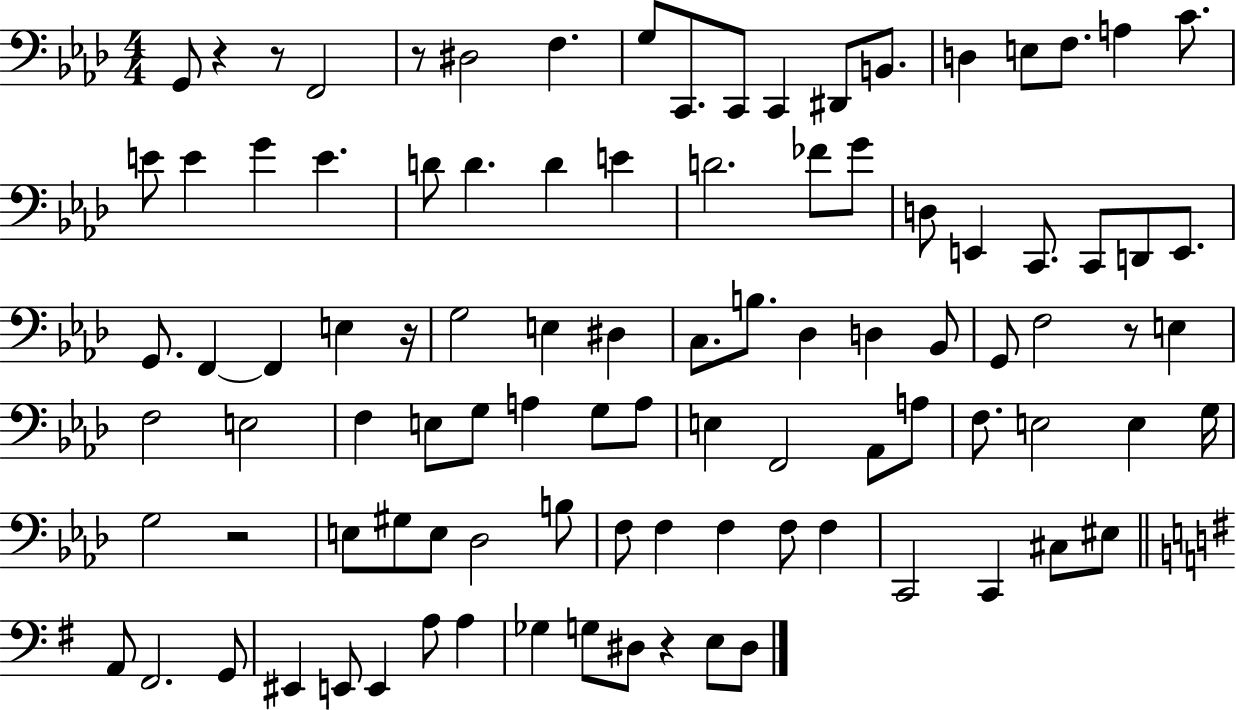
X:1
T:
M:4/4
L:1/8
K:Ab clef=bass
G,, z2 z F,,4 | z ^D,4 F,3 | G, C,,3/2 C,, C,,2 ^D,, =B,,3/2 | =D,2 =E, F,3/2 =A,2 C3/2 |
=E =E2 G2 =E3 | =D =D3 =D2 =E2 | =D6 _F G | =D, =E,,2 C,,3/2 C,, =D,, =E,,3/2 |
G,,3/2 F,,2- F,,2 =E,2 z/2 | G,4 =E,2 ^D,2 | C,3/2 =B,3/2 D,2 =D,2 _B,, | G,, F,4 z =E,2 |
F,4 =E,4 | F,2 =E, G, =A,2 G, =A, | =E,2 F,,4 A,, =A, | F,3/2 =E,4 =E,2 G,/2 |
G,4 z4 | =E, ^G, =E, D,4 =B, | F, F,2 F,2 F, F,2 | C,,4 C,,2 ^C, ^E, ||
K:G clef=bass
A,, F,,6 G,, | ^E,,2 =E,, =E,,2 A, A,2 | _G,2 =G, ^D, z2 E, ^D, |]